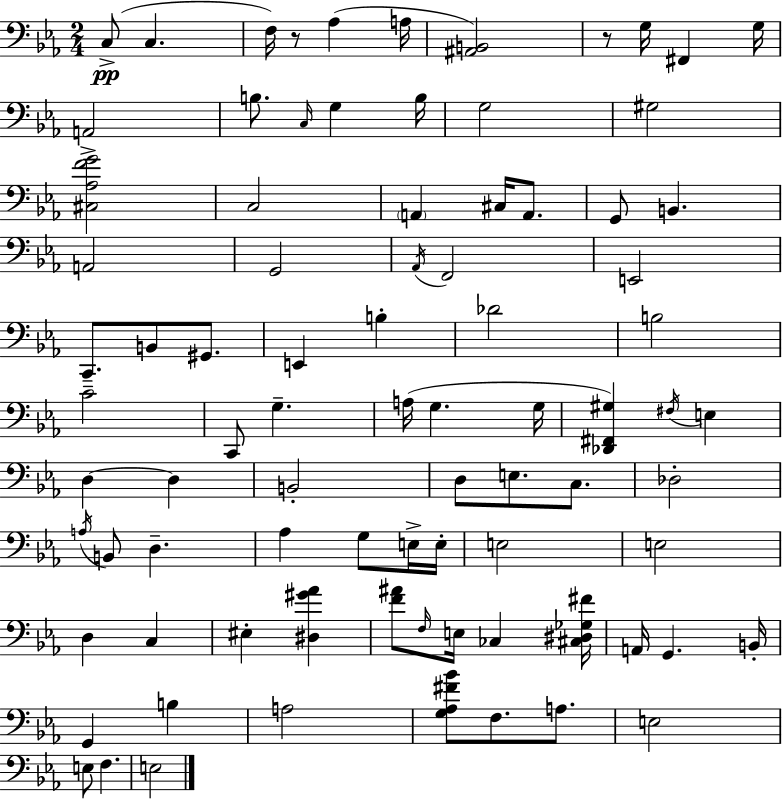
C3/e C3/q. F3/s R/e Ab3/q A3/s [A#2,B2]/h R/e G3/s F#2/q G3/s A2/h B3/e. {C3/s} G3/q B3/s G3/h G#3/h [C#3,Ab3,F4,G4]/h C3/h A2/q C#3/s A2/e. G2/e B2/q. A2/h G2/h {Ab2/s} F2/h E2/h C2/e. B2/e G#2/e. E2/q B3/q Db4/h B3/h C4/h C2/e G3/q. A3/s G3/q. G3/s [Db2,F#2,G#3]/q {F#3/s} E3/q D3/q D3/q B2/h D3/e E3/e. C3/e. Db3/h {A3/s} B2/e D3/q. Ab3/q G3/e E3/s E3/s E3/h E3/h D3/q C3/q E#3/q [D#3,G#4,Ab4]/q [F4,A#4]/e {F3/s} E3/s Cb3/q [C#3,D#3,Gb3,F#4]/s A2/s G2/q. B2/s G2/q B3/q A3/h [G3,Ab3,F#4,Bb4]/e F3/e. A3/e. E3/h E3/e F3/q. E3/h